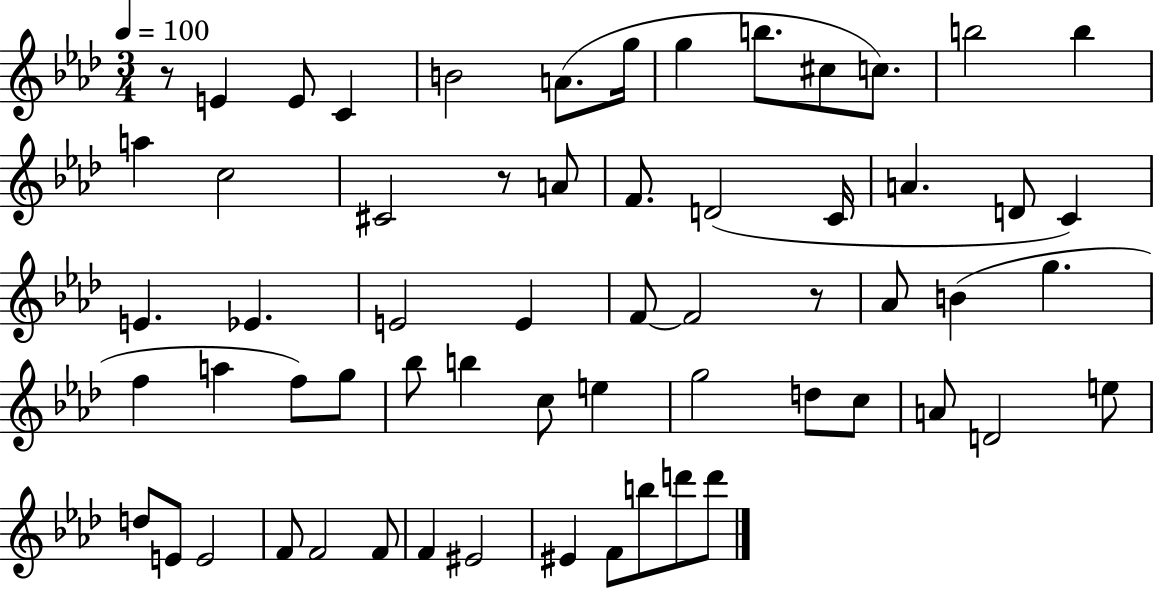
R/e E4/q E4/e C4/q B4/h A4/e. G5/s G5/q B5/e. C#5/e C5/e. B5/h B5/q A5/q C5/h C#4/h R/e A4/e F4/e. D4/h C4/s A4/q. D4/e C4/q E4/q. Eb4/q. E4/h E4/q F4/e F4/h R/e Ab4/e B4/q G5/q. F5/q A5/q F5/e G5/e Bb5/e B5/q C5/e E5/q G5/h D5/e C5/e A4/e D4/h E5/e D5/e E4/e E4/h F4/e F4/h F4/e F4/q E#4/h E#4/q F4/e B5/e D6/e D6/e